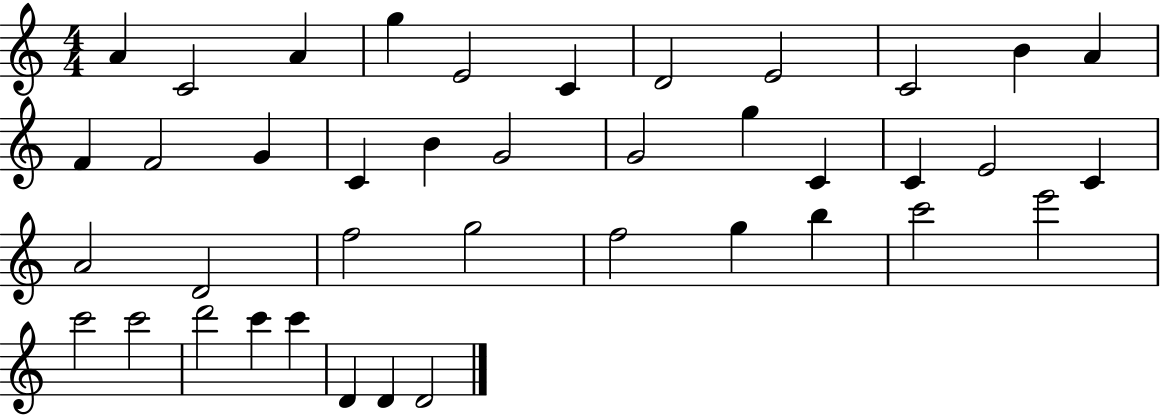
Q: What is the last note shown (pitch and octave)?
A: D4